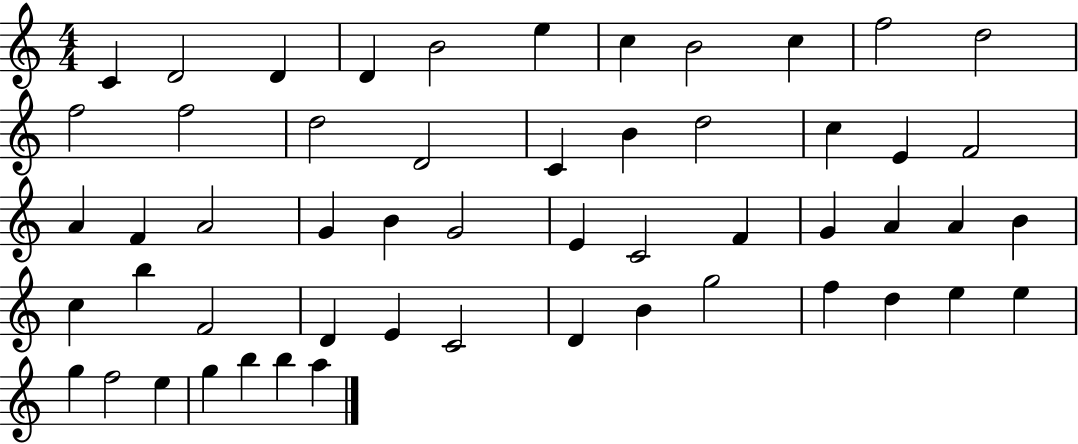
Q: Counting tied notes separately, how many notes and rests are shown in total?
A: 54